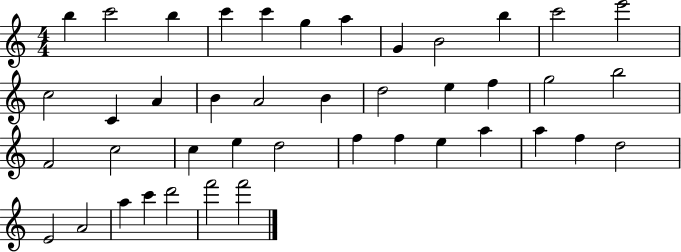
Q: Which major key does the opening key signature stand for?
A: C major